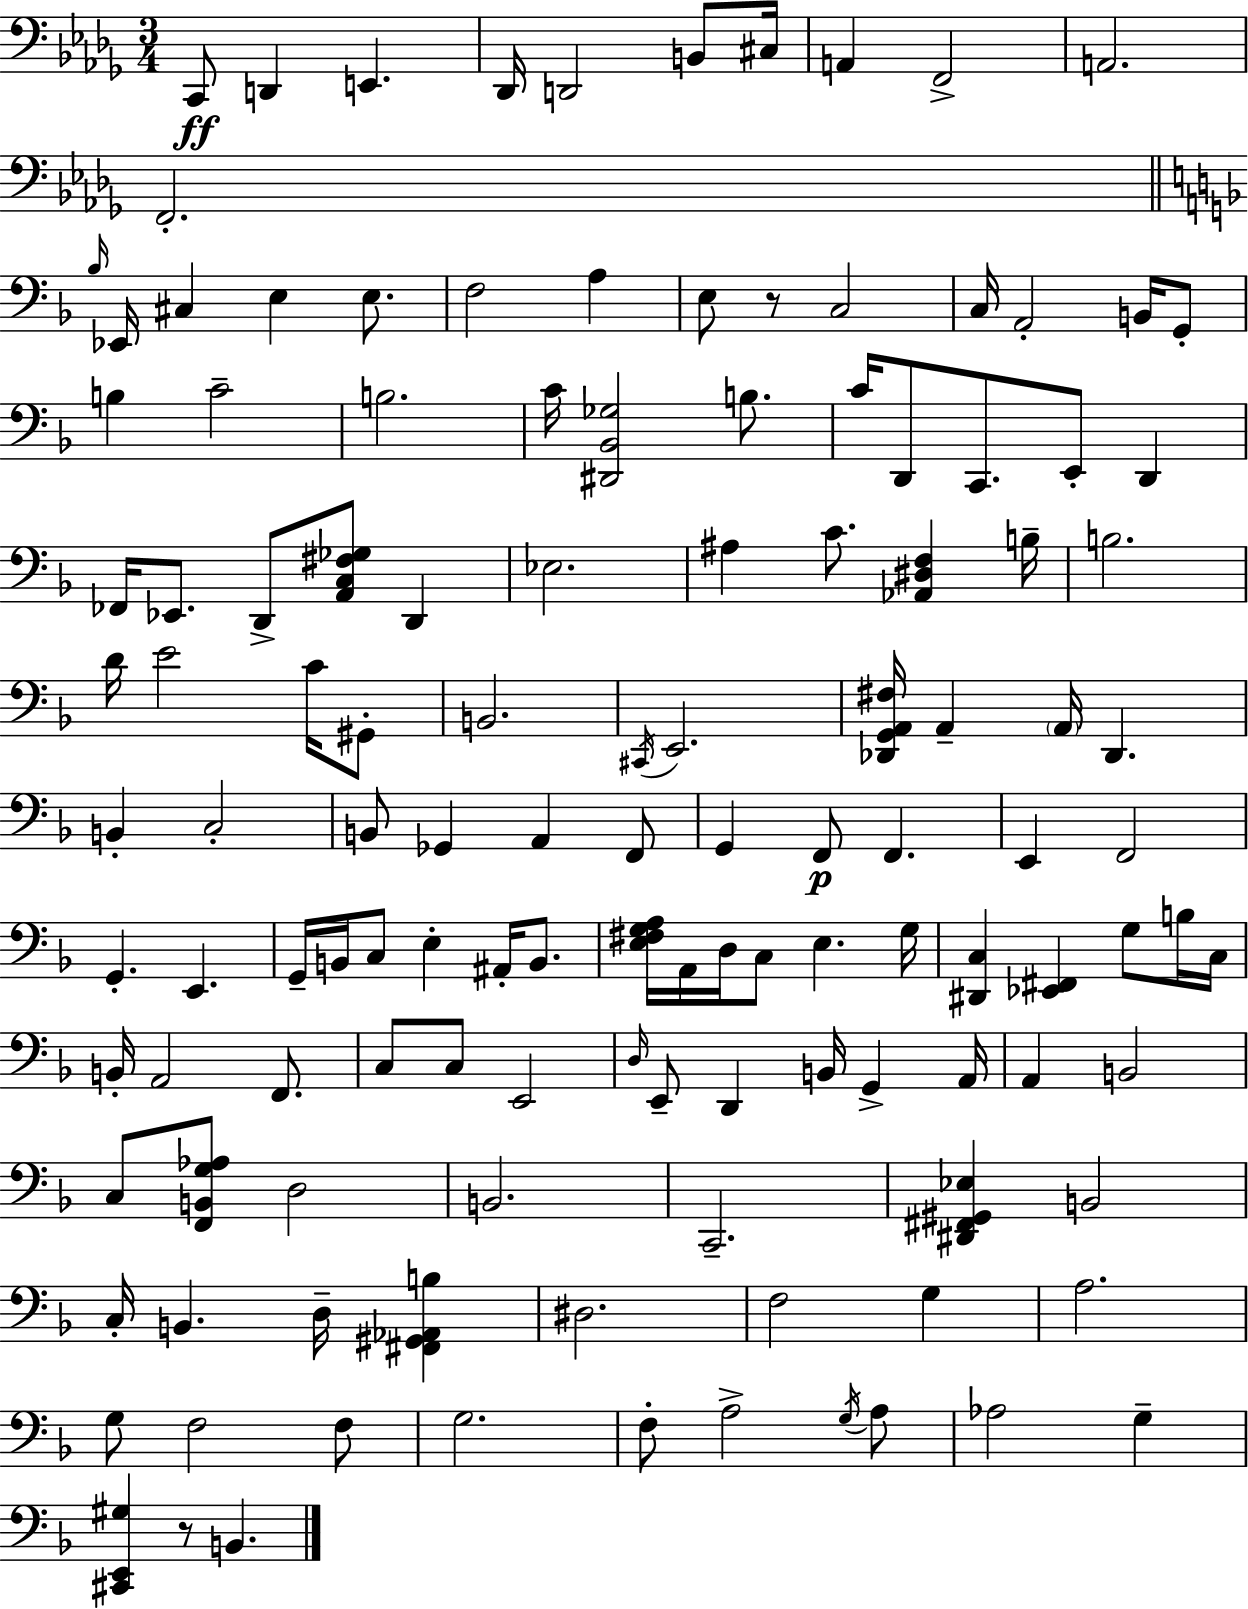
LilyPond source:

{
  \clef bass
  \numericTimeSignature
  \time 3/4
  \key bes \minor
  c,8\ff d,4 e,4. | des,16 d,2 b,8 cis16 | a,4 f,2-> | a,2. | \break f,2.-. | \bar "||" \break \key d \minor \grace { bes16 } ees,16 cis4 e4 e8. | f2 a4 | e8 r8 c2 | c16 a,2-. b,16 g,8-. | \break b4 c'2-- | b2. | c'16 <dis, bes, ges>2 b8. | c'16 d,8 c,8. e,8-. d,4 | \break fes,16 ees,8. d,8-> <a, c fis ges>8 d,4 | ees2. | ais4 c'8. <aes, dis f>4 b16-- | b2. | \break d'16 e'2 c'16 gis,8-. | b,2. | \acciaccatura { cis,16 } e,2. | <des, g, a, fis>16 a,4-- \parenthesize a,16 des,4. | \break b,4-. c2-. | b,8 ges,4 a,4 f,8 | g,4 f,8\p f,4. | e,4 f,2 | \break g,4.-. e,4. | g,16-- b,16 c8 e4-. ais,16-. b,8. | <e fis g a>16 a,16 d16 c8 e4. g16 | <dis, c>4 <ees, fis,>4 g8 b16 c16 | \break b,16-. a,2 f,8. | c8 c8 e,2 | \grace { d16 } e,8-- d,4 b,16 g,4-> a,16 | a,4 b,2 | \break c8 <f, b, g aes>8 d2 | b,2. | c,2.-- | <dis, fis, gis, ees>4 b,2 | \break c16-. b,4. d16-- <fis, gis, aes, b>4 | dis2. | f2 g4 | a2. | \break g8 f2 f8 | g2. | f8-. a2-> \acciaccatura { g16 } a8 | aes2 g4-- | \break <cis, e, gis>4 r8 b,4. | \bar "|."
}